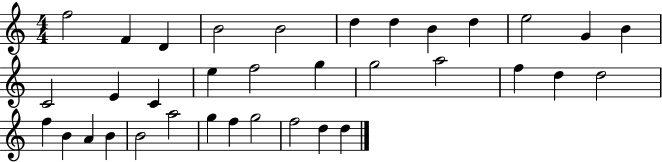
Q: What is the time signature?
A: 4/4